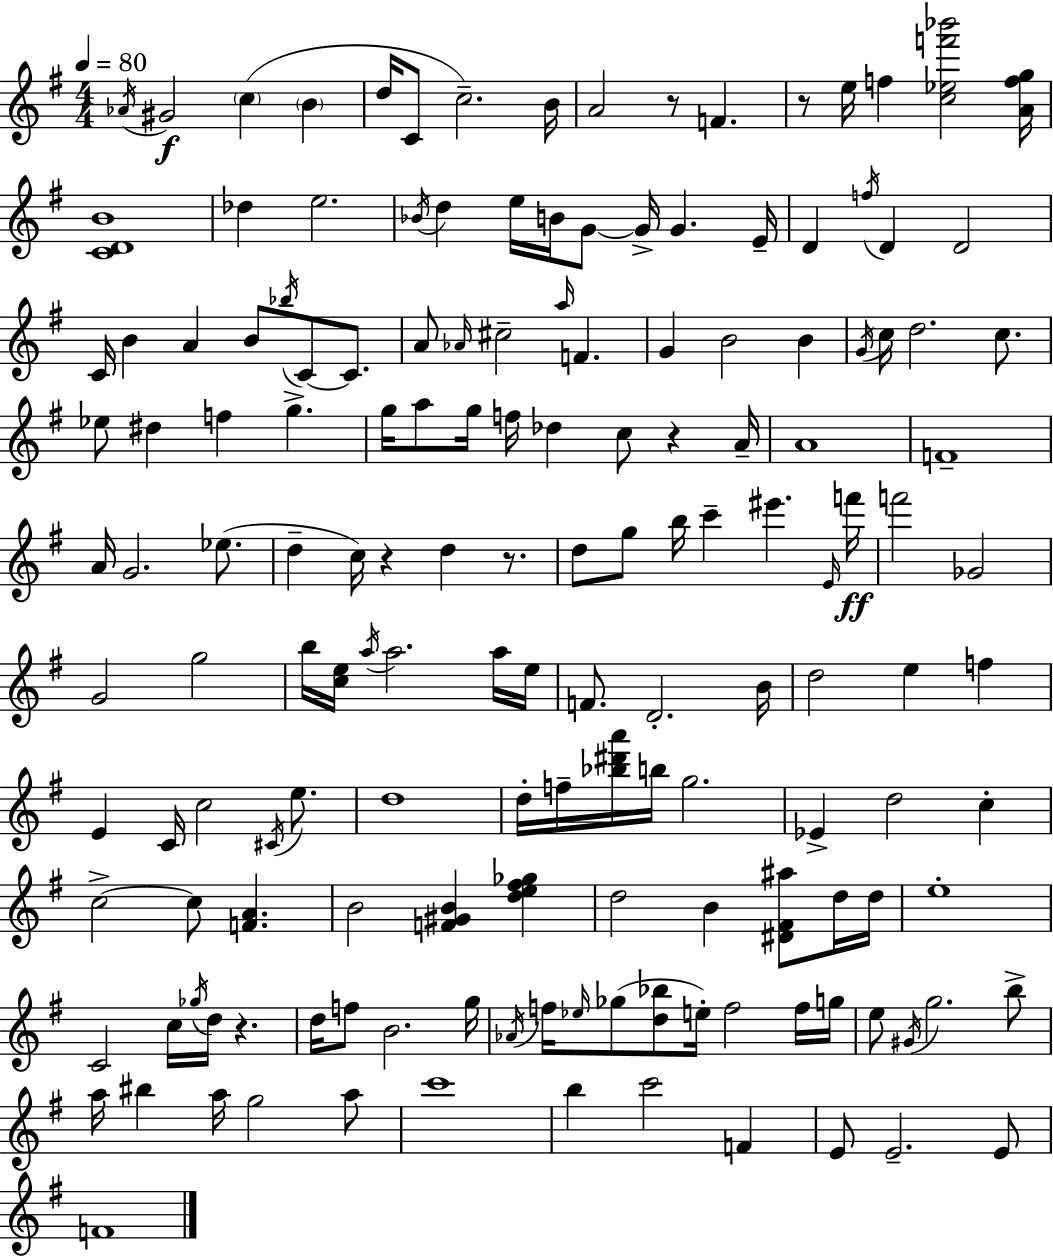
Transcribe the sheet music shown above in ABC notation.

X:1
T:
M:4/4
L:1/8
Q:1/4=80
K:Em
{/_A/2} !f!^G4 (c2 B2 | d/2 C !tenuto!c6) B/2 | A4 z =F3 | z e/2 =f2 [c_e=f'_b']4 [A=fg]/2 |
[CDB]8 | _d2 e6 | {/_B/2} d2 e/2 =B/2 G- !accent!G/2 G3 !tenuto!E/2 | D2 {/=f/2} D2 D4 |
C/2 B2 A2 B {/_b/2} C- C3/2 | A {_A/2} !tenuto!^c4 {=a/2} =F3 | G2 B4 B2 | {/G/2} c/2 d6 c3/2 |
_e ^d2 =f2 !accent!g3 | g/2 a g/2 =f/2 _d2 c z2 !tenuto!A/2 | A8 | !tenuto!=F8 |
A/2 G6 (_e3/2 | !tenuto!d2 c/2) z2 d2 z3/2 | d g b/2 !tenuto!c'2 ^e'3 {=E/2} !ff!=f'/2 | =f'4 _G4 |
G4 g4 | b/2 [ce]/2 {/a/2} a6 a/2 e/2 | =F3/2 .D6 B/2 | d4 e2 =f2 |
E2 C/2 c4 {/^C/2} e3/2 | d8 | .d/2 !tenuto!=f/2 [_b^d'a']/2 =b/2 g6 | !accent!_E2 d4 .c2 |
!accent!c4- c [=FA]3 | B4 [=F^GB]2 [de^f_g]2 | d4 B2 [^DF^a] =d/2 =d/2 | .e8 |
C4 c/2 {/_g/2} d/2 z3 | d/2 =f B6 g/2 | {/_A/2} =f/2 {_e/2} (_g [d_b] .=e/2) =f4 =f/2 =g/2 | e {/^G/2} =g6 !accent!b |
a/2 ^b2 a/2 g4 a | c'8 | b2 c'4 =F2 | E !tenuto!E6 E |
=F8 |]